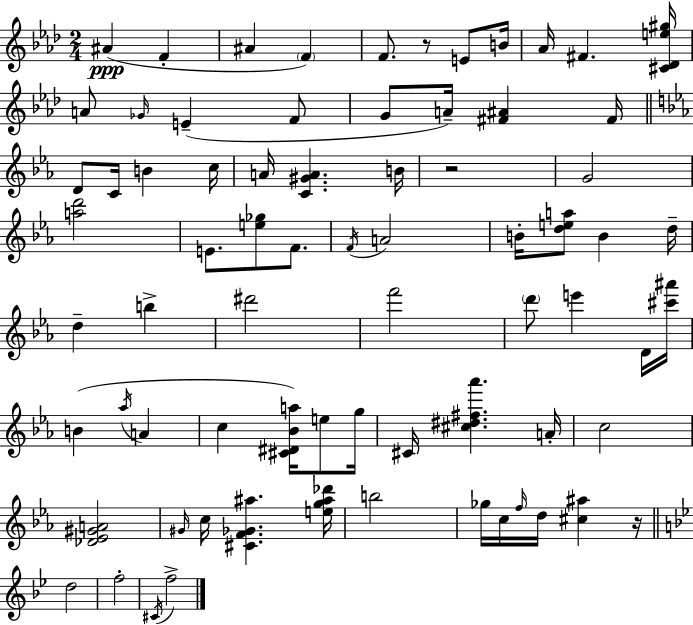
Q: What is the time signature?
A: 2/4